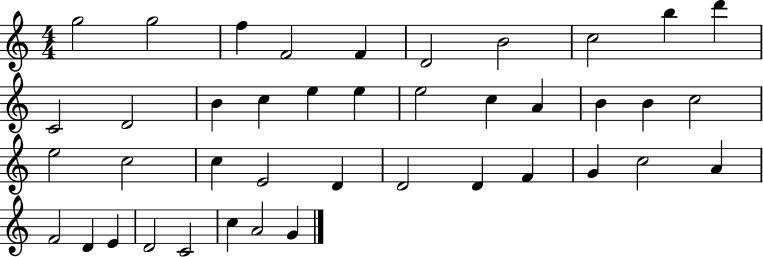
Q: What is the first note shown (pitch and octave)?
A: G5